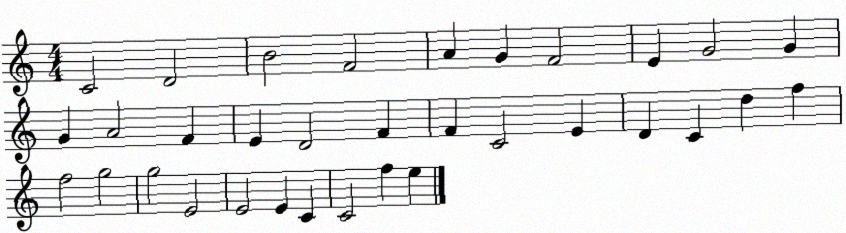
X:1
T:
M:4/4
L:1/8
K:C
C4 D4 | B4 F4 | A2 G2 F4 | E2 G4 G2 |
G2 A4 F2 | E2 D4 F2 | F2 C4 E2 | D2 C2 d2 f2 |
f4 g4 | g4 E4 | E4 E2 C2 | C4 f2 e2 |]